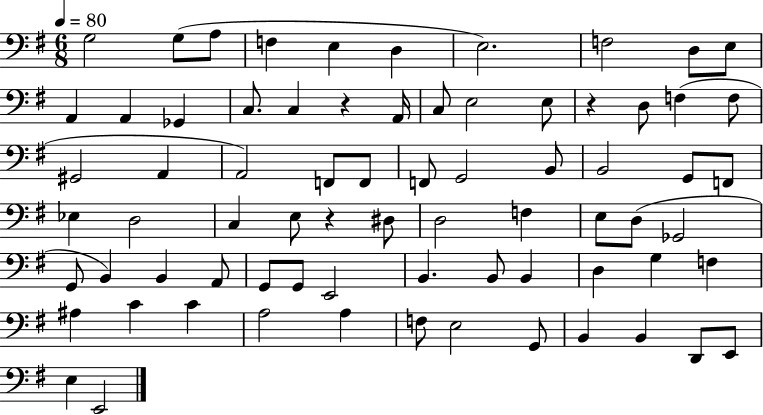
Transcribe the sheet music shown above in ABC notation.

X:1
T:
M:6/8
L:1/8
Q:1/4=80
K:G clef=bass
G,4 (G, A, | =F,2 E,2 D,2 | E,6) | =F,4 D, E, |
A,,2 A,,2 _G,,2 | C,3/2 C,2 z2 A,,/2 | C, E,4 E, | z2 D, (=F,2 =F, |
^G,,4 A,,2 | A,,4) =F,, =F,, | =F,, G,,4 B,, | B,,4 G,, =F,, |
_E,2 D,4 | C,2 E, z2 ^D, | D,4 =F,2 | E, (D, _G,,4 |
G,, B,,2) B,,2 A,, | G,, G,, E,,4 | B,,3 B,, B,,2 | D,2 G,2 =F,2 |
^A,2 C2 C2 | A,4 A,2 | =F, E,4 G,, | B,,2 B,,2 D,, E,, |
E,2 E,,4 |]